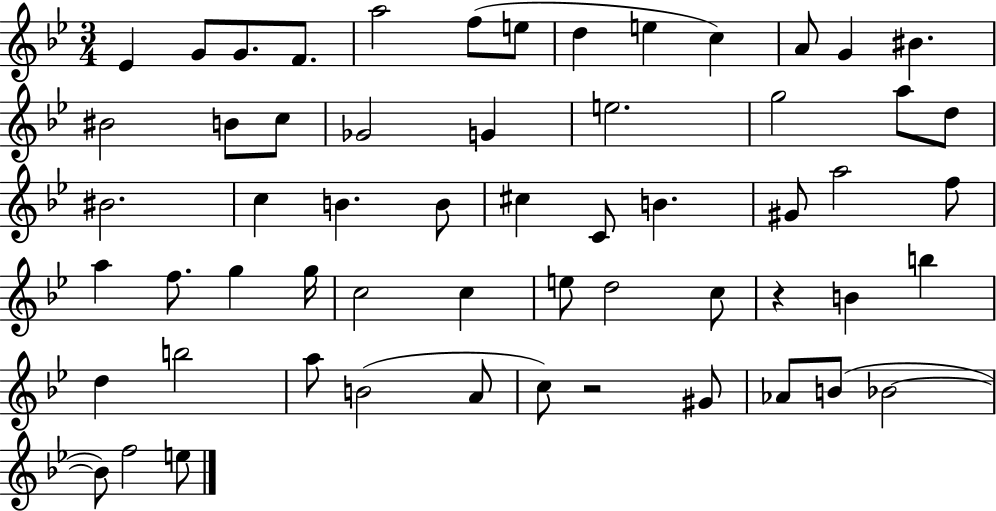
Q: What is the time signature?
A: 3/4